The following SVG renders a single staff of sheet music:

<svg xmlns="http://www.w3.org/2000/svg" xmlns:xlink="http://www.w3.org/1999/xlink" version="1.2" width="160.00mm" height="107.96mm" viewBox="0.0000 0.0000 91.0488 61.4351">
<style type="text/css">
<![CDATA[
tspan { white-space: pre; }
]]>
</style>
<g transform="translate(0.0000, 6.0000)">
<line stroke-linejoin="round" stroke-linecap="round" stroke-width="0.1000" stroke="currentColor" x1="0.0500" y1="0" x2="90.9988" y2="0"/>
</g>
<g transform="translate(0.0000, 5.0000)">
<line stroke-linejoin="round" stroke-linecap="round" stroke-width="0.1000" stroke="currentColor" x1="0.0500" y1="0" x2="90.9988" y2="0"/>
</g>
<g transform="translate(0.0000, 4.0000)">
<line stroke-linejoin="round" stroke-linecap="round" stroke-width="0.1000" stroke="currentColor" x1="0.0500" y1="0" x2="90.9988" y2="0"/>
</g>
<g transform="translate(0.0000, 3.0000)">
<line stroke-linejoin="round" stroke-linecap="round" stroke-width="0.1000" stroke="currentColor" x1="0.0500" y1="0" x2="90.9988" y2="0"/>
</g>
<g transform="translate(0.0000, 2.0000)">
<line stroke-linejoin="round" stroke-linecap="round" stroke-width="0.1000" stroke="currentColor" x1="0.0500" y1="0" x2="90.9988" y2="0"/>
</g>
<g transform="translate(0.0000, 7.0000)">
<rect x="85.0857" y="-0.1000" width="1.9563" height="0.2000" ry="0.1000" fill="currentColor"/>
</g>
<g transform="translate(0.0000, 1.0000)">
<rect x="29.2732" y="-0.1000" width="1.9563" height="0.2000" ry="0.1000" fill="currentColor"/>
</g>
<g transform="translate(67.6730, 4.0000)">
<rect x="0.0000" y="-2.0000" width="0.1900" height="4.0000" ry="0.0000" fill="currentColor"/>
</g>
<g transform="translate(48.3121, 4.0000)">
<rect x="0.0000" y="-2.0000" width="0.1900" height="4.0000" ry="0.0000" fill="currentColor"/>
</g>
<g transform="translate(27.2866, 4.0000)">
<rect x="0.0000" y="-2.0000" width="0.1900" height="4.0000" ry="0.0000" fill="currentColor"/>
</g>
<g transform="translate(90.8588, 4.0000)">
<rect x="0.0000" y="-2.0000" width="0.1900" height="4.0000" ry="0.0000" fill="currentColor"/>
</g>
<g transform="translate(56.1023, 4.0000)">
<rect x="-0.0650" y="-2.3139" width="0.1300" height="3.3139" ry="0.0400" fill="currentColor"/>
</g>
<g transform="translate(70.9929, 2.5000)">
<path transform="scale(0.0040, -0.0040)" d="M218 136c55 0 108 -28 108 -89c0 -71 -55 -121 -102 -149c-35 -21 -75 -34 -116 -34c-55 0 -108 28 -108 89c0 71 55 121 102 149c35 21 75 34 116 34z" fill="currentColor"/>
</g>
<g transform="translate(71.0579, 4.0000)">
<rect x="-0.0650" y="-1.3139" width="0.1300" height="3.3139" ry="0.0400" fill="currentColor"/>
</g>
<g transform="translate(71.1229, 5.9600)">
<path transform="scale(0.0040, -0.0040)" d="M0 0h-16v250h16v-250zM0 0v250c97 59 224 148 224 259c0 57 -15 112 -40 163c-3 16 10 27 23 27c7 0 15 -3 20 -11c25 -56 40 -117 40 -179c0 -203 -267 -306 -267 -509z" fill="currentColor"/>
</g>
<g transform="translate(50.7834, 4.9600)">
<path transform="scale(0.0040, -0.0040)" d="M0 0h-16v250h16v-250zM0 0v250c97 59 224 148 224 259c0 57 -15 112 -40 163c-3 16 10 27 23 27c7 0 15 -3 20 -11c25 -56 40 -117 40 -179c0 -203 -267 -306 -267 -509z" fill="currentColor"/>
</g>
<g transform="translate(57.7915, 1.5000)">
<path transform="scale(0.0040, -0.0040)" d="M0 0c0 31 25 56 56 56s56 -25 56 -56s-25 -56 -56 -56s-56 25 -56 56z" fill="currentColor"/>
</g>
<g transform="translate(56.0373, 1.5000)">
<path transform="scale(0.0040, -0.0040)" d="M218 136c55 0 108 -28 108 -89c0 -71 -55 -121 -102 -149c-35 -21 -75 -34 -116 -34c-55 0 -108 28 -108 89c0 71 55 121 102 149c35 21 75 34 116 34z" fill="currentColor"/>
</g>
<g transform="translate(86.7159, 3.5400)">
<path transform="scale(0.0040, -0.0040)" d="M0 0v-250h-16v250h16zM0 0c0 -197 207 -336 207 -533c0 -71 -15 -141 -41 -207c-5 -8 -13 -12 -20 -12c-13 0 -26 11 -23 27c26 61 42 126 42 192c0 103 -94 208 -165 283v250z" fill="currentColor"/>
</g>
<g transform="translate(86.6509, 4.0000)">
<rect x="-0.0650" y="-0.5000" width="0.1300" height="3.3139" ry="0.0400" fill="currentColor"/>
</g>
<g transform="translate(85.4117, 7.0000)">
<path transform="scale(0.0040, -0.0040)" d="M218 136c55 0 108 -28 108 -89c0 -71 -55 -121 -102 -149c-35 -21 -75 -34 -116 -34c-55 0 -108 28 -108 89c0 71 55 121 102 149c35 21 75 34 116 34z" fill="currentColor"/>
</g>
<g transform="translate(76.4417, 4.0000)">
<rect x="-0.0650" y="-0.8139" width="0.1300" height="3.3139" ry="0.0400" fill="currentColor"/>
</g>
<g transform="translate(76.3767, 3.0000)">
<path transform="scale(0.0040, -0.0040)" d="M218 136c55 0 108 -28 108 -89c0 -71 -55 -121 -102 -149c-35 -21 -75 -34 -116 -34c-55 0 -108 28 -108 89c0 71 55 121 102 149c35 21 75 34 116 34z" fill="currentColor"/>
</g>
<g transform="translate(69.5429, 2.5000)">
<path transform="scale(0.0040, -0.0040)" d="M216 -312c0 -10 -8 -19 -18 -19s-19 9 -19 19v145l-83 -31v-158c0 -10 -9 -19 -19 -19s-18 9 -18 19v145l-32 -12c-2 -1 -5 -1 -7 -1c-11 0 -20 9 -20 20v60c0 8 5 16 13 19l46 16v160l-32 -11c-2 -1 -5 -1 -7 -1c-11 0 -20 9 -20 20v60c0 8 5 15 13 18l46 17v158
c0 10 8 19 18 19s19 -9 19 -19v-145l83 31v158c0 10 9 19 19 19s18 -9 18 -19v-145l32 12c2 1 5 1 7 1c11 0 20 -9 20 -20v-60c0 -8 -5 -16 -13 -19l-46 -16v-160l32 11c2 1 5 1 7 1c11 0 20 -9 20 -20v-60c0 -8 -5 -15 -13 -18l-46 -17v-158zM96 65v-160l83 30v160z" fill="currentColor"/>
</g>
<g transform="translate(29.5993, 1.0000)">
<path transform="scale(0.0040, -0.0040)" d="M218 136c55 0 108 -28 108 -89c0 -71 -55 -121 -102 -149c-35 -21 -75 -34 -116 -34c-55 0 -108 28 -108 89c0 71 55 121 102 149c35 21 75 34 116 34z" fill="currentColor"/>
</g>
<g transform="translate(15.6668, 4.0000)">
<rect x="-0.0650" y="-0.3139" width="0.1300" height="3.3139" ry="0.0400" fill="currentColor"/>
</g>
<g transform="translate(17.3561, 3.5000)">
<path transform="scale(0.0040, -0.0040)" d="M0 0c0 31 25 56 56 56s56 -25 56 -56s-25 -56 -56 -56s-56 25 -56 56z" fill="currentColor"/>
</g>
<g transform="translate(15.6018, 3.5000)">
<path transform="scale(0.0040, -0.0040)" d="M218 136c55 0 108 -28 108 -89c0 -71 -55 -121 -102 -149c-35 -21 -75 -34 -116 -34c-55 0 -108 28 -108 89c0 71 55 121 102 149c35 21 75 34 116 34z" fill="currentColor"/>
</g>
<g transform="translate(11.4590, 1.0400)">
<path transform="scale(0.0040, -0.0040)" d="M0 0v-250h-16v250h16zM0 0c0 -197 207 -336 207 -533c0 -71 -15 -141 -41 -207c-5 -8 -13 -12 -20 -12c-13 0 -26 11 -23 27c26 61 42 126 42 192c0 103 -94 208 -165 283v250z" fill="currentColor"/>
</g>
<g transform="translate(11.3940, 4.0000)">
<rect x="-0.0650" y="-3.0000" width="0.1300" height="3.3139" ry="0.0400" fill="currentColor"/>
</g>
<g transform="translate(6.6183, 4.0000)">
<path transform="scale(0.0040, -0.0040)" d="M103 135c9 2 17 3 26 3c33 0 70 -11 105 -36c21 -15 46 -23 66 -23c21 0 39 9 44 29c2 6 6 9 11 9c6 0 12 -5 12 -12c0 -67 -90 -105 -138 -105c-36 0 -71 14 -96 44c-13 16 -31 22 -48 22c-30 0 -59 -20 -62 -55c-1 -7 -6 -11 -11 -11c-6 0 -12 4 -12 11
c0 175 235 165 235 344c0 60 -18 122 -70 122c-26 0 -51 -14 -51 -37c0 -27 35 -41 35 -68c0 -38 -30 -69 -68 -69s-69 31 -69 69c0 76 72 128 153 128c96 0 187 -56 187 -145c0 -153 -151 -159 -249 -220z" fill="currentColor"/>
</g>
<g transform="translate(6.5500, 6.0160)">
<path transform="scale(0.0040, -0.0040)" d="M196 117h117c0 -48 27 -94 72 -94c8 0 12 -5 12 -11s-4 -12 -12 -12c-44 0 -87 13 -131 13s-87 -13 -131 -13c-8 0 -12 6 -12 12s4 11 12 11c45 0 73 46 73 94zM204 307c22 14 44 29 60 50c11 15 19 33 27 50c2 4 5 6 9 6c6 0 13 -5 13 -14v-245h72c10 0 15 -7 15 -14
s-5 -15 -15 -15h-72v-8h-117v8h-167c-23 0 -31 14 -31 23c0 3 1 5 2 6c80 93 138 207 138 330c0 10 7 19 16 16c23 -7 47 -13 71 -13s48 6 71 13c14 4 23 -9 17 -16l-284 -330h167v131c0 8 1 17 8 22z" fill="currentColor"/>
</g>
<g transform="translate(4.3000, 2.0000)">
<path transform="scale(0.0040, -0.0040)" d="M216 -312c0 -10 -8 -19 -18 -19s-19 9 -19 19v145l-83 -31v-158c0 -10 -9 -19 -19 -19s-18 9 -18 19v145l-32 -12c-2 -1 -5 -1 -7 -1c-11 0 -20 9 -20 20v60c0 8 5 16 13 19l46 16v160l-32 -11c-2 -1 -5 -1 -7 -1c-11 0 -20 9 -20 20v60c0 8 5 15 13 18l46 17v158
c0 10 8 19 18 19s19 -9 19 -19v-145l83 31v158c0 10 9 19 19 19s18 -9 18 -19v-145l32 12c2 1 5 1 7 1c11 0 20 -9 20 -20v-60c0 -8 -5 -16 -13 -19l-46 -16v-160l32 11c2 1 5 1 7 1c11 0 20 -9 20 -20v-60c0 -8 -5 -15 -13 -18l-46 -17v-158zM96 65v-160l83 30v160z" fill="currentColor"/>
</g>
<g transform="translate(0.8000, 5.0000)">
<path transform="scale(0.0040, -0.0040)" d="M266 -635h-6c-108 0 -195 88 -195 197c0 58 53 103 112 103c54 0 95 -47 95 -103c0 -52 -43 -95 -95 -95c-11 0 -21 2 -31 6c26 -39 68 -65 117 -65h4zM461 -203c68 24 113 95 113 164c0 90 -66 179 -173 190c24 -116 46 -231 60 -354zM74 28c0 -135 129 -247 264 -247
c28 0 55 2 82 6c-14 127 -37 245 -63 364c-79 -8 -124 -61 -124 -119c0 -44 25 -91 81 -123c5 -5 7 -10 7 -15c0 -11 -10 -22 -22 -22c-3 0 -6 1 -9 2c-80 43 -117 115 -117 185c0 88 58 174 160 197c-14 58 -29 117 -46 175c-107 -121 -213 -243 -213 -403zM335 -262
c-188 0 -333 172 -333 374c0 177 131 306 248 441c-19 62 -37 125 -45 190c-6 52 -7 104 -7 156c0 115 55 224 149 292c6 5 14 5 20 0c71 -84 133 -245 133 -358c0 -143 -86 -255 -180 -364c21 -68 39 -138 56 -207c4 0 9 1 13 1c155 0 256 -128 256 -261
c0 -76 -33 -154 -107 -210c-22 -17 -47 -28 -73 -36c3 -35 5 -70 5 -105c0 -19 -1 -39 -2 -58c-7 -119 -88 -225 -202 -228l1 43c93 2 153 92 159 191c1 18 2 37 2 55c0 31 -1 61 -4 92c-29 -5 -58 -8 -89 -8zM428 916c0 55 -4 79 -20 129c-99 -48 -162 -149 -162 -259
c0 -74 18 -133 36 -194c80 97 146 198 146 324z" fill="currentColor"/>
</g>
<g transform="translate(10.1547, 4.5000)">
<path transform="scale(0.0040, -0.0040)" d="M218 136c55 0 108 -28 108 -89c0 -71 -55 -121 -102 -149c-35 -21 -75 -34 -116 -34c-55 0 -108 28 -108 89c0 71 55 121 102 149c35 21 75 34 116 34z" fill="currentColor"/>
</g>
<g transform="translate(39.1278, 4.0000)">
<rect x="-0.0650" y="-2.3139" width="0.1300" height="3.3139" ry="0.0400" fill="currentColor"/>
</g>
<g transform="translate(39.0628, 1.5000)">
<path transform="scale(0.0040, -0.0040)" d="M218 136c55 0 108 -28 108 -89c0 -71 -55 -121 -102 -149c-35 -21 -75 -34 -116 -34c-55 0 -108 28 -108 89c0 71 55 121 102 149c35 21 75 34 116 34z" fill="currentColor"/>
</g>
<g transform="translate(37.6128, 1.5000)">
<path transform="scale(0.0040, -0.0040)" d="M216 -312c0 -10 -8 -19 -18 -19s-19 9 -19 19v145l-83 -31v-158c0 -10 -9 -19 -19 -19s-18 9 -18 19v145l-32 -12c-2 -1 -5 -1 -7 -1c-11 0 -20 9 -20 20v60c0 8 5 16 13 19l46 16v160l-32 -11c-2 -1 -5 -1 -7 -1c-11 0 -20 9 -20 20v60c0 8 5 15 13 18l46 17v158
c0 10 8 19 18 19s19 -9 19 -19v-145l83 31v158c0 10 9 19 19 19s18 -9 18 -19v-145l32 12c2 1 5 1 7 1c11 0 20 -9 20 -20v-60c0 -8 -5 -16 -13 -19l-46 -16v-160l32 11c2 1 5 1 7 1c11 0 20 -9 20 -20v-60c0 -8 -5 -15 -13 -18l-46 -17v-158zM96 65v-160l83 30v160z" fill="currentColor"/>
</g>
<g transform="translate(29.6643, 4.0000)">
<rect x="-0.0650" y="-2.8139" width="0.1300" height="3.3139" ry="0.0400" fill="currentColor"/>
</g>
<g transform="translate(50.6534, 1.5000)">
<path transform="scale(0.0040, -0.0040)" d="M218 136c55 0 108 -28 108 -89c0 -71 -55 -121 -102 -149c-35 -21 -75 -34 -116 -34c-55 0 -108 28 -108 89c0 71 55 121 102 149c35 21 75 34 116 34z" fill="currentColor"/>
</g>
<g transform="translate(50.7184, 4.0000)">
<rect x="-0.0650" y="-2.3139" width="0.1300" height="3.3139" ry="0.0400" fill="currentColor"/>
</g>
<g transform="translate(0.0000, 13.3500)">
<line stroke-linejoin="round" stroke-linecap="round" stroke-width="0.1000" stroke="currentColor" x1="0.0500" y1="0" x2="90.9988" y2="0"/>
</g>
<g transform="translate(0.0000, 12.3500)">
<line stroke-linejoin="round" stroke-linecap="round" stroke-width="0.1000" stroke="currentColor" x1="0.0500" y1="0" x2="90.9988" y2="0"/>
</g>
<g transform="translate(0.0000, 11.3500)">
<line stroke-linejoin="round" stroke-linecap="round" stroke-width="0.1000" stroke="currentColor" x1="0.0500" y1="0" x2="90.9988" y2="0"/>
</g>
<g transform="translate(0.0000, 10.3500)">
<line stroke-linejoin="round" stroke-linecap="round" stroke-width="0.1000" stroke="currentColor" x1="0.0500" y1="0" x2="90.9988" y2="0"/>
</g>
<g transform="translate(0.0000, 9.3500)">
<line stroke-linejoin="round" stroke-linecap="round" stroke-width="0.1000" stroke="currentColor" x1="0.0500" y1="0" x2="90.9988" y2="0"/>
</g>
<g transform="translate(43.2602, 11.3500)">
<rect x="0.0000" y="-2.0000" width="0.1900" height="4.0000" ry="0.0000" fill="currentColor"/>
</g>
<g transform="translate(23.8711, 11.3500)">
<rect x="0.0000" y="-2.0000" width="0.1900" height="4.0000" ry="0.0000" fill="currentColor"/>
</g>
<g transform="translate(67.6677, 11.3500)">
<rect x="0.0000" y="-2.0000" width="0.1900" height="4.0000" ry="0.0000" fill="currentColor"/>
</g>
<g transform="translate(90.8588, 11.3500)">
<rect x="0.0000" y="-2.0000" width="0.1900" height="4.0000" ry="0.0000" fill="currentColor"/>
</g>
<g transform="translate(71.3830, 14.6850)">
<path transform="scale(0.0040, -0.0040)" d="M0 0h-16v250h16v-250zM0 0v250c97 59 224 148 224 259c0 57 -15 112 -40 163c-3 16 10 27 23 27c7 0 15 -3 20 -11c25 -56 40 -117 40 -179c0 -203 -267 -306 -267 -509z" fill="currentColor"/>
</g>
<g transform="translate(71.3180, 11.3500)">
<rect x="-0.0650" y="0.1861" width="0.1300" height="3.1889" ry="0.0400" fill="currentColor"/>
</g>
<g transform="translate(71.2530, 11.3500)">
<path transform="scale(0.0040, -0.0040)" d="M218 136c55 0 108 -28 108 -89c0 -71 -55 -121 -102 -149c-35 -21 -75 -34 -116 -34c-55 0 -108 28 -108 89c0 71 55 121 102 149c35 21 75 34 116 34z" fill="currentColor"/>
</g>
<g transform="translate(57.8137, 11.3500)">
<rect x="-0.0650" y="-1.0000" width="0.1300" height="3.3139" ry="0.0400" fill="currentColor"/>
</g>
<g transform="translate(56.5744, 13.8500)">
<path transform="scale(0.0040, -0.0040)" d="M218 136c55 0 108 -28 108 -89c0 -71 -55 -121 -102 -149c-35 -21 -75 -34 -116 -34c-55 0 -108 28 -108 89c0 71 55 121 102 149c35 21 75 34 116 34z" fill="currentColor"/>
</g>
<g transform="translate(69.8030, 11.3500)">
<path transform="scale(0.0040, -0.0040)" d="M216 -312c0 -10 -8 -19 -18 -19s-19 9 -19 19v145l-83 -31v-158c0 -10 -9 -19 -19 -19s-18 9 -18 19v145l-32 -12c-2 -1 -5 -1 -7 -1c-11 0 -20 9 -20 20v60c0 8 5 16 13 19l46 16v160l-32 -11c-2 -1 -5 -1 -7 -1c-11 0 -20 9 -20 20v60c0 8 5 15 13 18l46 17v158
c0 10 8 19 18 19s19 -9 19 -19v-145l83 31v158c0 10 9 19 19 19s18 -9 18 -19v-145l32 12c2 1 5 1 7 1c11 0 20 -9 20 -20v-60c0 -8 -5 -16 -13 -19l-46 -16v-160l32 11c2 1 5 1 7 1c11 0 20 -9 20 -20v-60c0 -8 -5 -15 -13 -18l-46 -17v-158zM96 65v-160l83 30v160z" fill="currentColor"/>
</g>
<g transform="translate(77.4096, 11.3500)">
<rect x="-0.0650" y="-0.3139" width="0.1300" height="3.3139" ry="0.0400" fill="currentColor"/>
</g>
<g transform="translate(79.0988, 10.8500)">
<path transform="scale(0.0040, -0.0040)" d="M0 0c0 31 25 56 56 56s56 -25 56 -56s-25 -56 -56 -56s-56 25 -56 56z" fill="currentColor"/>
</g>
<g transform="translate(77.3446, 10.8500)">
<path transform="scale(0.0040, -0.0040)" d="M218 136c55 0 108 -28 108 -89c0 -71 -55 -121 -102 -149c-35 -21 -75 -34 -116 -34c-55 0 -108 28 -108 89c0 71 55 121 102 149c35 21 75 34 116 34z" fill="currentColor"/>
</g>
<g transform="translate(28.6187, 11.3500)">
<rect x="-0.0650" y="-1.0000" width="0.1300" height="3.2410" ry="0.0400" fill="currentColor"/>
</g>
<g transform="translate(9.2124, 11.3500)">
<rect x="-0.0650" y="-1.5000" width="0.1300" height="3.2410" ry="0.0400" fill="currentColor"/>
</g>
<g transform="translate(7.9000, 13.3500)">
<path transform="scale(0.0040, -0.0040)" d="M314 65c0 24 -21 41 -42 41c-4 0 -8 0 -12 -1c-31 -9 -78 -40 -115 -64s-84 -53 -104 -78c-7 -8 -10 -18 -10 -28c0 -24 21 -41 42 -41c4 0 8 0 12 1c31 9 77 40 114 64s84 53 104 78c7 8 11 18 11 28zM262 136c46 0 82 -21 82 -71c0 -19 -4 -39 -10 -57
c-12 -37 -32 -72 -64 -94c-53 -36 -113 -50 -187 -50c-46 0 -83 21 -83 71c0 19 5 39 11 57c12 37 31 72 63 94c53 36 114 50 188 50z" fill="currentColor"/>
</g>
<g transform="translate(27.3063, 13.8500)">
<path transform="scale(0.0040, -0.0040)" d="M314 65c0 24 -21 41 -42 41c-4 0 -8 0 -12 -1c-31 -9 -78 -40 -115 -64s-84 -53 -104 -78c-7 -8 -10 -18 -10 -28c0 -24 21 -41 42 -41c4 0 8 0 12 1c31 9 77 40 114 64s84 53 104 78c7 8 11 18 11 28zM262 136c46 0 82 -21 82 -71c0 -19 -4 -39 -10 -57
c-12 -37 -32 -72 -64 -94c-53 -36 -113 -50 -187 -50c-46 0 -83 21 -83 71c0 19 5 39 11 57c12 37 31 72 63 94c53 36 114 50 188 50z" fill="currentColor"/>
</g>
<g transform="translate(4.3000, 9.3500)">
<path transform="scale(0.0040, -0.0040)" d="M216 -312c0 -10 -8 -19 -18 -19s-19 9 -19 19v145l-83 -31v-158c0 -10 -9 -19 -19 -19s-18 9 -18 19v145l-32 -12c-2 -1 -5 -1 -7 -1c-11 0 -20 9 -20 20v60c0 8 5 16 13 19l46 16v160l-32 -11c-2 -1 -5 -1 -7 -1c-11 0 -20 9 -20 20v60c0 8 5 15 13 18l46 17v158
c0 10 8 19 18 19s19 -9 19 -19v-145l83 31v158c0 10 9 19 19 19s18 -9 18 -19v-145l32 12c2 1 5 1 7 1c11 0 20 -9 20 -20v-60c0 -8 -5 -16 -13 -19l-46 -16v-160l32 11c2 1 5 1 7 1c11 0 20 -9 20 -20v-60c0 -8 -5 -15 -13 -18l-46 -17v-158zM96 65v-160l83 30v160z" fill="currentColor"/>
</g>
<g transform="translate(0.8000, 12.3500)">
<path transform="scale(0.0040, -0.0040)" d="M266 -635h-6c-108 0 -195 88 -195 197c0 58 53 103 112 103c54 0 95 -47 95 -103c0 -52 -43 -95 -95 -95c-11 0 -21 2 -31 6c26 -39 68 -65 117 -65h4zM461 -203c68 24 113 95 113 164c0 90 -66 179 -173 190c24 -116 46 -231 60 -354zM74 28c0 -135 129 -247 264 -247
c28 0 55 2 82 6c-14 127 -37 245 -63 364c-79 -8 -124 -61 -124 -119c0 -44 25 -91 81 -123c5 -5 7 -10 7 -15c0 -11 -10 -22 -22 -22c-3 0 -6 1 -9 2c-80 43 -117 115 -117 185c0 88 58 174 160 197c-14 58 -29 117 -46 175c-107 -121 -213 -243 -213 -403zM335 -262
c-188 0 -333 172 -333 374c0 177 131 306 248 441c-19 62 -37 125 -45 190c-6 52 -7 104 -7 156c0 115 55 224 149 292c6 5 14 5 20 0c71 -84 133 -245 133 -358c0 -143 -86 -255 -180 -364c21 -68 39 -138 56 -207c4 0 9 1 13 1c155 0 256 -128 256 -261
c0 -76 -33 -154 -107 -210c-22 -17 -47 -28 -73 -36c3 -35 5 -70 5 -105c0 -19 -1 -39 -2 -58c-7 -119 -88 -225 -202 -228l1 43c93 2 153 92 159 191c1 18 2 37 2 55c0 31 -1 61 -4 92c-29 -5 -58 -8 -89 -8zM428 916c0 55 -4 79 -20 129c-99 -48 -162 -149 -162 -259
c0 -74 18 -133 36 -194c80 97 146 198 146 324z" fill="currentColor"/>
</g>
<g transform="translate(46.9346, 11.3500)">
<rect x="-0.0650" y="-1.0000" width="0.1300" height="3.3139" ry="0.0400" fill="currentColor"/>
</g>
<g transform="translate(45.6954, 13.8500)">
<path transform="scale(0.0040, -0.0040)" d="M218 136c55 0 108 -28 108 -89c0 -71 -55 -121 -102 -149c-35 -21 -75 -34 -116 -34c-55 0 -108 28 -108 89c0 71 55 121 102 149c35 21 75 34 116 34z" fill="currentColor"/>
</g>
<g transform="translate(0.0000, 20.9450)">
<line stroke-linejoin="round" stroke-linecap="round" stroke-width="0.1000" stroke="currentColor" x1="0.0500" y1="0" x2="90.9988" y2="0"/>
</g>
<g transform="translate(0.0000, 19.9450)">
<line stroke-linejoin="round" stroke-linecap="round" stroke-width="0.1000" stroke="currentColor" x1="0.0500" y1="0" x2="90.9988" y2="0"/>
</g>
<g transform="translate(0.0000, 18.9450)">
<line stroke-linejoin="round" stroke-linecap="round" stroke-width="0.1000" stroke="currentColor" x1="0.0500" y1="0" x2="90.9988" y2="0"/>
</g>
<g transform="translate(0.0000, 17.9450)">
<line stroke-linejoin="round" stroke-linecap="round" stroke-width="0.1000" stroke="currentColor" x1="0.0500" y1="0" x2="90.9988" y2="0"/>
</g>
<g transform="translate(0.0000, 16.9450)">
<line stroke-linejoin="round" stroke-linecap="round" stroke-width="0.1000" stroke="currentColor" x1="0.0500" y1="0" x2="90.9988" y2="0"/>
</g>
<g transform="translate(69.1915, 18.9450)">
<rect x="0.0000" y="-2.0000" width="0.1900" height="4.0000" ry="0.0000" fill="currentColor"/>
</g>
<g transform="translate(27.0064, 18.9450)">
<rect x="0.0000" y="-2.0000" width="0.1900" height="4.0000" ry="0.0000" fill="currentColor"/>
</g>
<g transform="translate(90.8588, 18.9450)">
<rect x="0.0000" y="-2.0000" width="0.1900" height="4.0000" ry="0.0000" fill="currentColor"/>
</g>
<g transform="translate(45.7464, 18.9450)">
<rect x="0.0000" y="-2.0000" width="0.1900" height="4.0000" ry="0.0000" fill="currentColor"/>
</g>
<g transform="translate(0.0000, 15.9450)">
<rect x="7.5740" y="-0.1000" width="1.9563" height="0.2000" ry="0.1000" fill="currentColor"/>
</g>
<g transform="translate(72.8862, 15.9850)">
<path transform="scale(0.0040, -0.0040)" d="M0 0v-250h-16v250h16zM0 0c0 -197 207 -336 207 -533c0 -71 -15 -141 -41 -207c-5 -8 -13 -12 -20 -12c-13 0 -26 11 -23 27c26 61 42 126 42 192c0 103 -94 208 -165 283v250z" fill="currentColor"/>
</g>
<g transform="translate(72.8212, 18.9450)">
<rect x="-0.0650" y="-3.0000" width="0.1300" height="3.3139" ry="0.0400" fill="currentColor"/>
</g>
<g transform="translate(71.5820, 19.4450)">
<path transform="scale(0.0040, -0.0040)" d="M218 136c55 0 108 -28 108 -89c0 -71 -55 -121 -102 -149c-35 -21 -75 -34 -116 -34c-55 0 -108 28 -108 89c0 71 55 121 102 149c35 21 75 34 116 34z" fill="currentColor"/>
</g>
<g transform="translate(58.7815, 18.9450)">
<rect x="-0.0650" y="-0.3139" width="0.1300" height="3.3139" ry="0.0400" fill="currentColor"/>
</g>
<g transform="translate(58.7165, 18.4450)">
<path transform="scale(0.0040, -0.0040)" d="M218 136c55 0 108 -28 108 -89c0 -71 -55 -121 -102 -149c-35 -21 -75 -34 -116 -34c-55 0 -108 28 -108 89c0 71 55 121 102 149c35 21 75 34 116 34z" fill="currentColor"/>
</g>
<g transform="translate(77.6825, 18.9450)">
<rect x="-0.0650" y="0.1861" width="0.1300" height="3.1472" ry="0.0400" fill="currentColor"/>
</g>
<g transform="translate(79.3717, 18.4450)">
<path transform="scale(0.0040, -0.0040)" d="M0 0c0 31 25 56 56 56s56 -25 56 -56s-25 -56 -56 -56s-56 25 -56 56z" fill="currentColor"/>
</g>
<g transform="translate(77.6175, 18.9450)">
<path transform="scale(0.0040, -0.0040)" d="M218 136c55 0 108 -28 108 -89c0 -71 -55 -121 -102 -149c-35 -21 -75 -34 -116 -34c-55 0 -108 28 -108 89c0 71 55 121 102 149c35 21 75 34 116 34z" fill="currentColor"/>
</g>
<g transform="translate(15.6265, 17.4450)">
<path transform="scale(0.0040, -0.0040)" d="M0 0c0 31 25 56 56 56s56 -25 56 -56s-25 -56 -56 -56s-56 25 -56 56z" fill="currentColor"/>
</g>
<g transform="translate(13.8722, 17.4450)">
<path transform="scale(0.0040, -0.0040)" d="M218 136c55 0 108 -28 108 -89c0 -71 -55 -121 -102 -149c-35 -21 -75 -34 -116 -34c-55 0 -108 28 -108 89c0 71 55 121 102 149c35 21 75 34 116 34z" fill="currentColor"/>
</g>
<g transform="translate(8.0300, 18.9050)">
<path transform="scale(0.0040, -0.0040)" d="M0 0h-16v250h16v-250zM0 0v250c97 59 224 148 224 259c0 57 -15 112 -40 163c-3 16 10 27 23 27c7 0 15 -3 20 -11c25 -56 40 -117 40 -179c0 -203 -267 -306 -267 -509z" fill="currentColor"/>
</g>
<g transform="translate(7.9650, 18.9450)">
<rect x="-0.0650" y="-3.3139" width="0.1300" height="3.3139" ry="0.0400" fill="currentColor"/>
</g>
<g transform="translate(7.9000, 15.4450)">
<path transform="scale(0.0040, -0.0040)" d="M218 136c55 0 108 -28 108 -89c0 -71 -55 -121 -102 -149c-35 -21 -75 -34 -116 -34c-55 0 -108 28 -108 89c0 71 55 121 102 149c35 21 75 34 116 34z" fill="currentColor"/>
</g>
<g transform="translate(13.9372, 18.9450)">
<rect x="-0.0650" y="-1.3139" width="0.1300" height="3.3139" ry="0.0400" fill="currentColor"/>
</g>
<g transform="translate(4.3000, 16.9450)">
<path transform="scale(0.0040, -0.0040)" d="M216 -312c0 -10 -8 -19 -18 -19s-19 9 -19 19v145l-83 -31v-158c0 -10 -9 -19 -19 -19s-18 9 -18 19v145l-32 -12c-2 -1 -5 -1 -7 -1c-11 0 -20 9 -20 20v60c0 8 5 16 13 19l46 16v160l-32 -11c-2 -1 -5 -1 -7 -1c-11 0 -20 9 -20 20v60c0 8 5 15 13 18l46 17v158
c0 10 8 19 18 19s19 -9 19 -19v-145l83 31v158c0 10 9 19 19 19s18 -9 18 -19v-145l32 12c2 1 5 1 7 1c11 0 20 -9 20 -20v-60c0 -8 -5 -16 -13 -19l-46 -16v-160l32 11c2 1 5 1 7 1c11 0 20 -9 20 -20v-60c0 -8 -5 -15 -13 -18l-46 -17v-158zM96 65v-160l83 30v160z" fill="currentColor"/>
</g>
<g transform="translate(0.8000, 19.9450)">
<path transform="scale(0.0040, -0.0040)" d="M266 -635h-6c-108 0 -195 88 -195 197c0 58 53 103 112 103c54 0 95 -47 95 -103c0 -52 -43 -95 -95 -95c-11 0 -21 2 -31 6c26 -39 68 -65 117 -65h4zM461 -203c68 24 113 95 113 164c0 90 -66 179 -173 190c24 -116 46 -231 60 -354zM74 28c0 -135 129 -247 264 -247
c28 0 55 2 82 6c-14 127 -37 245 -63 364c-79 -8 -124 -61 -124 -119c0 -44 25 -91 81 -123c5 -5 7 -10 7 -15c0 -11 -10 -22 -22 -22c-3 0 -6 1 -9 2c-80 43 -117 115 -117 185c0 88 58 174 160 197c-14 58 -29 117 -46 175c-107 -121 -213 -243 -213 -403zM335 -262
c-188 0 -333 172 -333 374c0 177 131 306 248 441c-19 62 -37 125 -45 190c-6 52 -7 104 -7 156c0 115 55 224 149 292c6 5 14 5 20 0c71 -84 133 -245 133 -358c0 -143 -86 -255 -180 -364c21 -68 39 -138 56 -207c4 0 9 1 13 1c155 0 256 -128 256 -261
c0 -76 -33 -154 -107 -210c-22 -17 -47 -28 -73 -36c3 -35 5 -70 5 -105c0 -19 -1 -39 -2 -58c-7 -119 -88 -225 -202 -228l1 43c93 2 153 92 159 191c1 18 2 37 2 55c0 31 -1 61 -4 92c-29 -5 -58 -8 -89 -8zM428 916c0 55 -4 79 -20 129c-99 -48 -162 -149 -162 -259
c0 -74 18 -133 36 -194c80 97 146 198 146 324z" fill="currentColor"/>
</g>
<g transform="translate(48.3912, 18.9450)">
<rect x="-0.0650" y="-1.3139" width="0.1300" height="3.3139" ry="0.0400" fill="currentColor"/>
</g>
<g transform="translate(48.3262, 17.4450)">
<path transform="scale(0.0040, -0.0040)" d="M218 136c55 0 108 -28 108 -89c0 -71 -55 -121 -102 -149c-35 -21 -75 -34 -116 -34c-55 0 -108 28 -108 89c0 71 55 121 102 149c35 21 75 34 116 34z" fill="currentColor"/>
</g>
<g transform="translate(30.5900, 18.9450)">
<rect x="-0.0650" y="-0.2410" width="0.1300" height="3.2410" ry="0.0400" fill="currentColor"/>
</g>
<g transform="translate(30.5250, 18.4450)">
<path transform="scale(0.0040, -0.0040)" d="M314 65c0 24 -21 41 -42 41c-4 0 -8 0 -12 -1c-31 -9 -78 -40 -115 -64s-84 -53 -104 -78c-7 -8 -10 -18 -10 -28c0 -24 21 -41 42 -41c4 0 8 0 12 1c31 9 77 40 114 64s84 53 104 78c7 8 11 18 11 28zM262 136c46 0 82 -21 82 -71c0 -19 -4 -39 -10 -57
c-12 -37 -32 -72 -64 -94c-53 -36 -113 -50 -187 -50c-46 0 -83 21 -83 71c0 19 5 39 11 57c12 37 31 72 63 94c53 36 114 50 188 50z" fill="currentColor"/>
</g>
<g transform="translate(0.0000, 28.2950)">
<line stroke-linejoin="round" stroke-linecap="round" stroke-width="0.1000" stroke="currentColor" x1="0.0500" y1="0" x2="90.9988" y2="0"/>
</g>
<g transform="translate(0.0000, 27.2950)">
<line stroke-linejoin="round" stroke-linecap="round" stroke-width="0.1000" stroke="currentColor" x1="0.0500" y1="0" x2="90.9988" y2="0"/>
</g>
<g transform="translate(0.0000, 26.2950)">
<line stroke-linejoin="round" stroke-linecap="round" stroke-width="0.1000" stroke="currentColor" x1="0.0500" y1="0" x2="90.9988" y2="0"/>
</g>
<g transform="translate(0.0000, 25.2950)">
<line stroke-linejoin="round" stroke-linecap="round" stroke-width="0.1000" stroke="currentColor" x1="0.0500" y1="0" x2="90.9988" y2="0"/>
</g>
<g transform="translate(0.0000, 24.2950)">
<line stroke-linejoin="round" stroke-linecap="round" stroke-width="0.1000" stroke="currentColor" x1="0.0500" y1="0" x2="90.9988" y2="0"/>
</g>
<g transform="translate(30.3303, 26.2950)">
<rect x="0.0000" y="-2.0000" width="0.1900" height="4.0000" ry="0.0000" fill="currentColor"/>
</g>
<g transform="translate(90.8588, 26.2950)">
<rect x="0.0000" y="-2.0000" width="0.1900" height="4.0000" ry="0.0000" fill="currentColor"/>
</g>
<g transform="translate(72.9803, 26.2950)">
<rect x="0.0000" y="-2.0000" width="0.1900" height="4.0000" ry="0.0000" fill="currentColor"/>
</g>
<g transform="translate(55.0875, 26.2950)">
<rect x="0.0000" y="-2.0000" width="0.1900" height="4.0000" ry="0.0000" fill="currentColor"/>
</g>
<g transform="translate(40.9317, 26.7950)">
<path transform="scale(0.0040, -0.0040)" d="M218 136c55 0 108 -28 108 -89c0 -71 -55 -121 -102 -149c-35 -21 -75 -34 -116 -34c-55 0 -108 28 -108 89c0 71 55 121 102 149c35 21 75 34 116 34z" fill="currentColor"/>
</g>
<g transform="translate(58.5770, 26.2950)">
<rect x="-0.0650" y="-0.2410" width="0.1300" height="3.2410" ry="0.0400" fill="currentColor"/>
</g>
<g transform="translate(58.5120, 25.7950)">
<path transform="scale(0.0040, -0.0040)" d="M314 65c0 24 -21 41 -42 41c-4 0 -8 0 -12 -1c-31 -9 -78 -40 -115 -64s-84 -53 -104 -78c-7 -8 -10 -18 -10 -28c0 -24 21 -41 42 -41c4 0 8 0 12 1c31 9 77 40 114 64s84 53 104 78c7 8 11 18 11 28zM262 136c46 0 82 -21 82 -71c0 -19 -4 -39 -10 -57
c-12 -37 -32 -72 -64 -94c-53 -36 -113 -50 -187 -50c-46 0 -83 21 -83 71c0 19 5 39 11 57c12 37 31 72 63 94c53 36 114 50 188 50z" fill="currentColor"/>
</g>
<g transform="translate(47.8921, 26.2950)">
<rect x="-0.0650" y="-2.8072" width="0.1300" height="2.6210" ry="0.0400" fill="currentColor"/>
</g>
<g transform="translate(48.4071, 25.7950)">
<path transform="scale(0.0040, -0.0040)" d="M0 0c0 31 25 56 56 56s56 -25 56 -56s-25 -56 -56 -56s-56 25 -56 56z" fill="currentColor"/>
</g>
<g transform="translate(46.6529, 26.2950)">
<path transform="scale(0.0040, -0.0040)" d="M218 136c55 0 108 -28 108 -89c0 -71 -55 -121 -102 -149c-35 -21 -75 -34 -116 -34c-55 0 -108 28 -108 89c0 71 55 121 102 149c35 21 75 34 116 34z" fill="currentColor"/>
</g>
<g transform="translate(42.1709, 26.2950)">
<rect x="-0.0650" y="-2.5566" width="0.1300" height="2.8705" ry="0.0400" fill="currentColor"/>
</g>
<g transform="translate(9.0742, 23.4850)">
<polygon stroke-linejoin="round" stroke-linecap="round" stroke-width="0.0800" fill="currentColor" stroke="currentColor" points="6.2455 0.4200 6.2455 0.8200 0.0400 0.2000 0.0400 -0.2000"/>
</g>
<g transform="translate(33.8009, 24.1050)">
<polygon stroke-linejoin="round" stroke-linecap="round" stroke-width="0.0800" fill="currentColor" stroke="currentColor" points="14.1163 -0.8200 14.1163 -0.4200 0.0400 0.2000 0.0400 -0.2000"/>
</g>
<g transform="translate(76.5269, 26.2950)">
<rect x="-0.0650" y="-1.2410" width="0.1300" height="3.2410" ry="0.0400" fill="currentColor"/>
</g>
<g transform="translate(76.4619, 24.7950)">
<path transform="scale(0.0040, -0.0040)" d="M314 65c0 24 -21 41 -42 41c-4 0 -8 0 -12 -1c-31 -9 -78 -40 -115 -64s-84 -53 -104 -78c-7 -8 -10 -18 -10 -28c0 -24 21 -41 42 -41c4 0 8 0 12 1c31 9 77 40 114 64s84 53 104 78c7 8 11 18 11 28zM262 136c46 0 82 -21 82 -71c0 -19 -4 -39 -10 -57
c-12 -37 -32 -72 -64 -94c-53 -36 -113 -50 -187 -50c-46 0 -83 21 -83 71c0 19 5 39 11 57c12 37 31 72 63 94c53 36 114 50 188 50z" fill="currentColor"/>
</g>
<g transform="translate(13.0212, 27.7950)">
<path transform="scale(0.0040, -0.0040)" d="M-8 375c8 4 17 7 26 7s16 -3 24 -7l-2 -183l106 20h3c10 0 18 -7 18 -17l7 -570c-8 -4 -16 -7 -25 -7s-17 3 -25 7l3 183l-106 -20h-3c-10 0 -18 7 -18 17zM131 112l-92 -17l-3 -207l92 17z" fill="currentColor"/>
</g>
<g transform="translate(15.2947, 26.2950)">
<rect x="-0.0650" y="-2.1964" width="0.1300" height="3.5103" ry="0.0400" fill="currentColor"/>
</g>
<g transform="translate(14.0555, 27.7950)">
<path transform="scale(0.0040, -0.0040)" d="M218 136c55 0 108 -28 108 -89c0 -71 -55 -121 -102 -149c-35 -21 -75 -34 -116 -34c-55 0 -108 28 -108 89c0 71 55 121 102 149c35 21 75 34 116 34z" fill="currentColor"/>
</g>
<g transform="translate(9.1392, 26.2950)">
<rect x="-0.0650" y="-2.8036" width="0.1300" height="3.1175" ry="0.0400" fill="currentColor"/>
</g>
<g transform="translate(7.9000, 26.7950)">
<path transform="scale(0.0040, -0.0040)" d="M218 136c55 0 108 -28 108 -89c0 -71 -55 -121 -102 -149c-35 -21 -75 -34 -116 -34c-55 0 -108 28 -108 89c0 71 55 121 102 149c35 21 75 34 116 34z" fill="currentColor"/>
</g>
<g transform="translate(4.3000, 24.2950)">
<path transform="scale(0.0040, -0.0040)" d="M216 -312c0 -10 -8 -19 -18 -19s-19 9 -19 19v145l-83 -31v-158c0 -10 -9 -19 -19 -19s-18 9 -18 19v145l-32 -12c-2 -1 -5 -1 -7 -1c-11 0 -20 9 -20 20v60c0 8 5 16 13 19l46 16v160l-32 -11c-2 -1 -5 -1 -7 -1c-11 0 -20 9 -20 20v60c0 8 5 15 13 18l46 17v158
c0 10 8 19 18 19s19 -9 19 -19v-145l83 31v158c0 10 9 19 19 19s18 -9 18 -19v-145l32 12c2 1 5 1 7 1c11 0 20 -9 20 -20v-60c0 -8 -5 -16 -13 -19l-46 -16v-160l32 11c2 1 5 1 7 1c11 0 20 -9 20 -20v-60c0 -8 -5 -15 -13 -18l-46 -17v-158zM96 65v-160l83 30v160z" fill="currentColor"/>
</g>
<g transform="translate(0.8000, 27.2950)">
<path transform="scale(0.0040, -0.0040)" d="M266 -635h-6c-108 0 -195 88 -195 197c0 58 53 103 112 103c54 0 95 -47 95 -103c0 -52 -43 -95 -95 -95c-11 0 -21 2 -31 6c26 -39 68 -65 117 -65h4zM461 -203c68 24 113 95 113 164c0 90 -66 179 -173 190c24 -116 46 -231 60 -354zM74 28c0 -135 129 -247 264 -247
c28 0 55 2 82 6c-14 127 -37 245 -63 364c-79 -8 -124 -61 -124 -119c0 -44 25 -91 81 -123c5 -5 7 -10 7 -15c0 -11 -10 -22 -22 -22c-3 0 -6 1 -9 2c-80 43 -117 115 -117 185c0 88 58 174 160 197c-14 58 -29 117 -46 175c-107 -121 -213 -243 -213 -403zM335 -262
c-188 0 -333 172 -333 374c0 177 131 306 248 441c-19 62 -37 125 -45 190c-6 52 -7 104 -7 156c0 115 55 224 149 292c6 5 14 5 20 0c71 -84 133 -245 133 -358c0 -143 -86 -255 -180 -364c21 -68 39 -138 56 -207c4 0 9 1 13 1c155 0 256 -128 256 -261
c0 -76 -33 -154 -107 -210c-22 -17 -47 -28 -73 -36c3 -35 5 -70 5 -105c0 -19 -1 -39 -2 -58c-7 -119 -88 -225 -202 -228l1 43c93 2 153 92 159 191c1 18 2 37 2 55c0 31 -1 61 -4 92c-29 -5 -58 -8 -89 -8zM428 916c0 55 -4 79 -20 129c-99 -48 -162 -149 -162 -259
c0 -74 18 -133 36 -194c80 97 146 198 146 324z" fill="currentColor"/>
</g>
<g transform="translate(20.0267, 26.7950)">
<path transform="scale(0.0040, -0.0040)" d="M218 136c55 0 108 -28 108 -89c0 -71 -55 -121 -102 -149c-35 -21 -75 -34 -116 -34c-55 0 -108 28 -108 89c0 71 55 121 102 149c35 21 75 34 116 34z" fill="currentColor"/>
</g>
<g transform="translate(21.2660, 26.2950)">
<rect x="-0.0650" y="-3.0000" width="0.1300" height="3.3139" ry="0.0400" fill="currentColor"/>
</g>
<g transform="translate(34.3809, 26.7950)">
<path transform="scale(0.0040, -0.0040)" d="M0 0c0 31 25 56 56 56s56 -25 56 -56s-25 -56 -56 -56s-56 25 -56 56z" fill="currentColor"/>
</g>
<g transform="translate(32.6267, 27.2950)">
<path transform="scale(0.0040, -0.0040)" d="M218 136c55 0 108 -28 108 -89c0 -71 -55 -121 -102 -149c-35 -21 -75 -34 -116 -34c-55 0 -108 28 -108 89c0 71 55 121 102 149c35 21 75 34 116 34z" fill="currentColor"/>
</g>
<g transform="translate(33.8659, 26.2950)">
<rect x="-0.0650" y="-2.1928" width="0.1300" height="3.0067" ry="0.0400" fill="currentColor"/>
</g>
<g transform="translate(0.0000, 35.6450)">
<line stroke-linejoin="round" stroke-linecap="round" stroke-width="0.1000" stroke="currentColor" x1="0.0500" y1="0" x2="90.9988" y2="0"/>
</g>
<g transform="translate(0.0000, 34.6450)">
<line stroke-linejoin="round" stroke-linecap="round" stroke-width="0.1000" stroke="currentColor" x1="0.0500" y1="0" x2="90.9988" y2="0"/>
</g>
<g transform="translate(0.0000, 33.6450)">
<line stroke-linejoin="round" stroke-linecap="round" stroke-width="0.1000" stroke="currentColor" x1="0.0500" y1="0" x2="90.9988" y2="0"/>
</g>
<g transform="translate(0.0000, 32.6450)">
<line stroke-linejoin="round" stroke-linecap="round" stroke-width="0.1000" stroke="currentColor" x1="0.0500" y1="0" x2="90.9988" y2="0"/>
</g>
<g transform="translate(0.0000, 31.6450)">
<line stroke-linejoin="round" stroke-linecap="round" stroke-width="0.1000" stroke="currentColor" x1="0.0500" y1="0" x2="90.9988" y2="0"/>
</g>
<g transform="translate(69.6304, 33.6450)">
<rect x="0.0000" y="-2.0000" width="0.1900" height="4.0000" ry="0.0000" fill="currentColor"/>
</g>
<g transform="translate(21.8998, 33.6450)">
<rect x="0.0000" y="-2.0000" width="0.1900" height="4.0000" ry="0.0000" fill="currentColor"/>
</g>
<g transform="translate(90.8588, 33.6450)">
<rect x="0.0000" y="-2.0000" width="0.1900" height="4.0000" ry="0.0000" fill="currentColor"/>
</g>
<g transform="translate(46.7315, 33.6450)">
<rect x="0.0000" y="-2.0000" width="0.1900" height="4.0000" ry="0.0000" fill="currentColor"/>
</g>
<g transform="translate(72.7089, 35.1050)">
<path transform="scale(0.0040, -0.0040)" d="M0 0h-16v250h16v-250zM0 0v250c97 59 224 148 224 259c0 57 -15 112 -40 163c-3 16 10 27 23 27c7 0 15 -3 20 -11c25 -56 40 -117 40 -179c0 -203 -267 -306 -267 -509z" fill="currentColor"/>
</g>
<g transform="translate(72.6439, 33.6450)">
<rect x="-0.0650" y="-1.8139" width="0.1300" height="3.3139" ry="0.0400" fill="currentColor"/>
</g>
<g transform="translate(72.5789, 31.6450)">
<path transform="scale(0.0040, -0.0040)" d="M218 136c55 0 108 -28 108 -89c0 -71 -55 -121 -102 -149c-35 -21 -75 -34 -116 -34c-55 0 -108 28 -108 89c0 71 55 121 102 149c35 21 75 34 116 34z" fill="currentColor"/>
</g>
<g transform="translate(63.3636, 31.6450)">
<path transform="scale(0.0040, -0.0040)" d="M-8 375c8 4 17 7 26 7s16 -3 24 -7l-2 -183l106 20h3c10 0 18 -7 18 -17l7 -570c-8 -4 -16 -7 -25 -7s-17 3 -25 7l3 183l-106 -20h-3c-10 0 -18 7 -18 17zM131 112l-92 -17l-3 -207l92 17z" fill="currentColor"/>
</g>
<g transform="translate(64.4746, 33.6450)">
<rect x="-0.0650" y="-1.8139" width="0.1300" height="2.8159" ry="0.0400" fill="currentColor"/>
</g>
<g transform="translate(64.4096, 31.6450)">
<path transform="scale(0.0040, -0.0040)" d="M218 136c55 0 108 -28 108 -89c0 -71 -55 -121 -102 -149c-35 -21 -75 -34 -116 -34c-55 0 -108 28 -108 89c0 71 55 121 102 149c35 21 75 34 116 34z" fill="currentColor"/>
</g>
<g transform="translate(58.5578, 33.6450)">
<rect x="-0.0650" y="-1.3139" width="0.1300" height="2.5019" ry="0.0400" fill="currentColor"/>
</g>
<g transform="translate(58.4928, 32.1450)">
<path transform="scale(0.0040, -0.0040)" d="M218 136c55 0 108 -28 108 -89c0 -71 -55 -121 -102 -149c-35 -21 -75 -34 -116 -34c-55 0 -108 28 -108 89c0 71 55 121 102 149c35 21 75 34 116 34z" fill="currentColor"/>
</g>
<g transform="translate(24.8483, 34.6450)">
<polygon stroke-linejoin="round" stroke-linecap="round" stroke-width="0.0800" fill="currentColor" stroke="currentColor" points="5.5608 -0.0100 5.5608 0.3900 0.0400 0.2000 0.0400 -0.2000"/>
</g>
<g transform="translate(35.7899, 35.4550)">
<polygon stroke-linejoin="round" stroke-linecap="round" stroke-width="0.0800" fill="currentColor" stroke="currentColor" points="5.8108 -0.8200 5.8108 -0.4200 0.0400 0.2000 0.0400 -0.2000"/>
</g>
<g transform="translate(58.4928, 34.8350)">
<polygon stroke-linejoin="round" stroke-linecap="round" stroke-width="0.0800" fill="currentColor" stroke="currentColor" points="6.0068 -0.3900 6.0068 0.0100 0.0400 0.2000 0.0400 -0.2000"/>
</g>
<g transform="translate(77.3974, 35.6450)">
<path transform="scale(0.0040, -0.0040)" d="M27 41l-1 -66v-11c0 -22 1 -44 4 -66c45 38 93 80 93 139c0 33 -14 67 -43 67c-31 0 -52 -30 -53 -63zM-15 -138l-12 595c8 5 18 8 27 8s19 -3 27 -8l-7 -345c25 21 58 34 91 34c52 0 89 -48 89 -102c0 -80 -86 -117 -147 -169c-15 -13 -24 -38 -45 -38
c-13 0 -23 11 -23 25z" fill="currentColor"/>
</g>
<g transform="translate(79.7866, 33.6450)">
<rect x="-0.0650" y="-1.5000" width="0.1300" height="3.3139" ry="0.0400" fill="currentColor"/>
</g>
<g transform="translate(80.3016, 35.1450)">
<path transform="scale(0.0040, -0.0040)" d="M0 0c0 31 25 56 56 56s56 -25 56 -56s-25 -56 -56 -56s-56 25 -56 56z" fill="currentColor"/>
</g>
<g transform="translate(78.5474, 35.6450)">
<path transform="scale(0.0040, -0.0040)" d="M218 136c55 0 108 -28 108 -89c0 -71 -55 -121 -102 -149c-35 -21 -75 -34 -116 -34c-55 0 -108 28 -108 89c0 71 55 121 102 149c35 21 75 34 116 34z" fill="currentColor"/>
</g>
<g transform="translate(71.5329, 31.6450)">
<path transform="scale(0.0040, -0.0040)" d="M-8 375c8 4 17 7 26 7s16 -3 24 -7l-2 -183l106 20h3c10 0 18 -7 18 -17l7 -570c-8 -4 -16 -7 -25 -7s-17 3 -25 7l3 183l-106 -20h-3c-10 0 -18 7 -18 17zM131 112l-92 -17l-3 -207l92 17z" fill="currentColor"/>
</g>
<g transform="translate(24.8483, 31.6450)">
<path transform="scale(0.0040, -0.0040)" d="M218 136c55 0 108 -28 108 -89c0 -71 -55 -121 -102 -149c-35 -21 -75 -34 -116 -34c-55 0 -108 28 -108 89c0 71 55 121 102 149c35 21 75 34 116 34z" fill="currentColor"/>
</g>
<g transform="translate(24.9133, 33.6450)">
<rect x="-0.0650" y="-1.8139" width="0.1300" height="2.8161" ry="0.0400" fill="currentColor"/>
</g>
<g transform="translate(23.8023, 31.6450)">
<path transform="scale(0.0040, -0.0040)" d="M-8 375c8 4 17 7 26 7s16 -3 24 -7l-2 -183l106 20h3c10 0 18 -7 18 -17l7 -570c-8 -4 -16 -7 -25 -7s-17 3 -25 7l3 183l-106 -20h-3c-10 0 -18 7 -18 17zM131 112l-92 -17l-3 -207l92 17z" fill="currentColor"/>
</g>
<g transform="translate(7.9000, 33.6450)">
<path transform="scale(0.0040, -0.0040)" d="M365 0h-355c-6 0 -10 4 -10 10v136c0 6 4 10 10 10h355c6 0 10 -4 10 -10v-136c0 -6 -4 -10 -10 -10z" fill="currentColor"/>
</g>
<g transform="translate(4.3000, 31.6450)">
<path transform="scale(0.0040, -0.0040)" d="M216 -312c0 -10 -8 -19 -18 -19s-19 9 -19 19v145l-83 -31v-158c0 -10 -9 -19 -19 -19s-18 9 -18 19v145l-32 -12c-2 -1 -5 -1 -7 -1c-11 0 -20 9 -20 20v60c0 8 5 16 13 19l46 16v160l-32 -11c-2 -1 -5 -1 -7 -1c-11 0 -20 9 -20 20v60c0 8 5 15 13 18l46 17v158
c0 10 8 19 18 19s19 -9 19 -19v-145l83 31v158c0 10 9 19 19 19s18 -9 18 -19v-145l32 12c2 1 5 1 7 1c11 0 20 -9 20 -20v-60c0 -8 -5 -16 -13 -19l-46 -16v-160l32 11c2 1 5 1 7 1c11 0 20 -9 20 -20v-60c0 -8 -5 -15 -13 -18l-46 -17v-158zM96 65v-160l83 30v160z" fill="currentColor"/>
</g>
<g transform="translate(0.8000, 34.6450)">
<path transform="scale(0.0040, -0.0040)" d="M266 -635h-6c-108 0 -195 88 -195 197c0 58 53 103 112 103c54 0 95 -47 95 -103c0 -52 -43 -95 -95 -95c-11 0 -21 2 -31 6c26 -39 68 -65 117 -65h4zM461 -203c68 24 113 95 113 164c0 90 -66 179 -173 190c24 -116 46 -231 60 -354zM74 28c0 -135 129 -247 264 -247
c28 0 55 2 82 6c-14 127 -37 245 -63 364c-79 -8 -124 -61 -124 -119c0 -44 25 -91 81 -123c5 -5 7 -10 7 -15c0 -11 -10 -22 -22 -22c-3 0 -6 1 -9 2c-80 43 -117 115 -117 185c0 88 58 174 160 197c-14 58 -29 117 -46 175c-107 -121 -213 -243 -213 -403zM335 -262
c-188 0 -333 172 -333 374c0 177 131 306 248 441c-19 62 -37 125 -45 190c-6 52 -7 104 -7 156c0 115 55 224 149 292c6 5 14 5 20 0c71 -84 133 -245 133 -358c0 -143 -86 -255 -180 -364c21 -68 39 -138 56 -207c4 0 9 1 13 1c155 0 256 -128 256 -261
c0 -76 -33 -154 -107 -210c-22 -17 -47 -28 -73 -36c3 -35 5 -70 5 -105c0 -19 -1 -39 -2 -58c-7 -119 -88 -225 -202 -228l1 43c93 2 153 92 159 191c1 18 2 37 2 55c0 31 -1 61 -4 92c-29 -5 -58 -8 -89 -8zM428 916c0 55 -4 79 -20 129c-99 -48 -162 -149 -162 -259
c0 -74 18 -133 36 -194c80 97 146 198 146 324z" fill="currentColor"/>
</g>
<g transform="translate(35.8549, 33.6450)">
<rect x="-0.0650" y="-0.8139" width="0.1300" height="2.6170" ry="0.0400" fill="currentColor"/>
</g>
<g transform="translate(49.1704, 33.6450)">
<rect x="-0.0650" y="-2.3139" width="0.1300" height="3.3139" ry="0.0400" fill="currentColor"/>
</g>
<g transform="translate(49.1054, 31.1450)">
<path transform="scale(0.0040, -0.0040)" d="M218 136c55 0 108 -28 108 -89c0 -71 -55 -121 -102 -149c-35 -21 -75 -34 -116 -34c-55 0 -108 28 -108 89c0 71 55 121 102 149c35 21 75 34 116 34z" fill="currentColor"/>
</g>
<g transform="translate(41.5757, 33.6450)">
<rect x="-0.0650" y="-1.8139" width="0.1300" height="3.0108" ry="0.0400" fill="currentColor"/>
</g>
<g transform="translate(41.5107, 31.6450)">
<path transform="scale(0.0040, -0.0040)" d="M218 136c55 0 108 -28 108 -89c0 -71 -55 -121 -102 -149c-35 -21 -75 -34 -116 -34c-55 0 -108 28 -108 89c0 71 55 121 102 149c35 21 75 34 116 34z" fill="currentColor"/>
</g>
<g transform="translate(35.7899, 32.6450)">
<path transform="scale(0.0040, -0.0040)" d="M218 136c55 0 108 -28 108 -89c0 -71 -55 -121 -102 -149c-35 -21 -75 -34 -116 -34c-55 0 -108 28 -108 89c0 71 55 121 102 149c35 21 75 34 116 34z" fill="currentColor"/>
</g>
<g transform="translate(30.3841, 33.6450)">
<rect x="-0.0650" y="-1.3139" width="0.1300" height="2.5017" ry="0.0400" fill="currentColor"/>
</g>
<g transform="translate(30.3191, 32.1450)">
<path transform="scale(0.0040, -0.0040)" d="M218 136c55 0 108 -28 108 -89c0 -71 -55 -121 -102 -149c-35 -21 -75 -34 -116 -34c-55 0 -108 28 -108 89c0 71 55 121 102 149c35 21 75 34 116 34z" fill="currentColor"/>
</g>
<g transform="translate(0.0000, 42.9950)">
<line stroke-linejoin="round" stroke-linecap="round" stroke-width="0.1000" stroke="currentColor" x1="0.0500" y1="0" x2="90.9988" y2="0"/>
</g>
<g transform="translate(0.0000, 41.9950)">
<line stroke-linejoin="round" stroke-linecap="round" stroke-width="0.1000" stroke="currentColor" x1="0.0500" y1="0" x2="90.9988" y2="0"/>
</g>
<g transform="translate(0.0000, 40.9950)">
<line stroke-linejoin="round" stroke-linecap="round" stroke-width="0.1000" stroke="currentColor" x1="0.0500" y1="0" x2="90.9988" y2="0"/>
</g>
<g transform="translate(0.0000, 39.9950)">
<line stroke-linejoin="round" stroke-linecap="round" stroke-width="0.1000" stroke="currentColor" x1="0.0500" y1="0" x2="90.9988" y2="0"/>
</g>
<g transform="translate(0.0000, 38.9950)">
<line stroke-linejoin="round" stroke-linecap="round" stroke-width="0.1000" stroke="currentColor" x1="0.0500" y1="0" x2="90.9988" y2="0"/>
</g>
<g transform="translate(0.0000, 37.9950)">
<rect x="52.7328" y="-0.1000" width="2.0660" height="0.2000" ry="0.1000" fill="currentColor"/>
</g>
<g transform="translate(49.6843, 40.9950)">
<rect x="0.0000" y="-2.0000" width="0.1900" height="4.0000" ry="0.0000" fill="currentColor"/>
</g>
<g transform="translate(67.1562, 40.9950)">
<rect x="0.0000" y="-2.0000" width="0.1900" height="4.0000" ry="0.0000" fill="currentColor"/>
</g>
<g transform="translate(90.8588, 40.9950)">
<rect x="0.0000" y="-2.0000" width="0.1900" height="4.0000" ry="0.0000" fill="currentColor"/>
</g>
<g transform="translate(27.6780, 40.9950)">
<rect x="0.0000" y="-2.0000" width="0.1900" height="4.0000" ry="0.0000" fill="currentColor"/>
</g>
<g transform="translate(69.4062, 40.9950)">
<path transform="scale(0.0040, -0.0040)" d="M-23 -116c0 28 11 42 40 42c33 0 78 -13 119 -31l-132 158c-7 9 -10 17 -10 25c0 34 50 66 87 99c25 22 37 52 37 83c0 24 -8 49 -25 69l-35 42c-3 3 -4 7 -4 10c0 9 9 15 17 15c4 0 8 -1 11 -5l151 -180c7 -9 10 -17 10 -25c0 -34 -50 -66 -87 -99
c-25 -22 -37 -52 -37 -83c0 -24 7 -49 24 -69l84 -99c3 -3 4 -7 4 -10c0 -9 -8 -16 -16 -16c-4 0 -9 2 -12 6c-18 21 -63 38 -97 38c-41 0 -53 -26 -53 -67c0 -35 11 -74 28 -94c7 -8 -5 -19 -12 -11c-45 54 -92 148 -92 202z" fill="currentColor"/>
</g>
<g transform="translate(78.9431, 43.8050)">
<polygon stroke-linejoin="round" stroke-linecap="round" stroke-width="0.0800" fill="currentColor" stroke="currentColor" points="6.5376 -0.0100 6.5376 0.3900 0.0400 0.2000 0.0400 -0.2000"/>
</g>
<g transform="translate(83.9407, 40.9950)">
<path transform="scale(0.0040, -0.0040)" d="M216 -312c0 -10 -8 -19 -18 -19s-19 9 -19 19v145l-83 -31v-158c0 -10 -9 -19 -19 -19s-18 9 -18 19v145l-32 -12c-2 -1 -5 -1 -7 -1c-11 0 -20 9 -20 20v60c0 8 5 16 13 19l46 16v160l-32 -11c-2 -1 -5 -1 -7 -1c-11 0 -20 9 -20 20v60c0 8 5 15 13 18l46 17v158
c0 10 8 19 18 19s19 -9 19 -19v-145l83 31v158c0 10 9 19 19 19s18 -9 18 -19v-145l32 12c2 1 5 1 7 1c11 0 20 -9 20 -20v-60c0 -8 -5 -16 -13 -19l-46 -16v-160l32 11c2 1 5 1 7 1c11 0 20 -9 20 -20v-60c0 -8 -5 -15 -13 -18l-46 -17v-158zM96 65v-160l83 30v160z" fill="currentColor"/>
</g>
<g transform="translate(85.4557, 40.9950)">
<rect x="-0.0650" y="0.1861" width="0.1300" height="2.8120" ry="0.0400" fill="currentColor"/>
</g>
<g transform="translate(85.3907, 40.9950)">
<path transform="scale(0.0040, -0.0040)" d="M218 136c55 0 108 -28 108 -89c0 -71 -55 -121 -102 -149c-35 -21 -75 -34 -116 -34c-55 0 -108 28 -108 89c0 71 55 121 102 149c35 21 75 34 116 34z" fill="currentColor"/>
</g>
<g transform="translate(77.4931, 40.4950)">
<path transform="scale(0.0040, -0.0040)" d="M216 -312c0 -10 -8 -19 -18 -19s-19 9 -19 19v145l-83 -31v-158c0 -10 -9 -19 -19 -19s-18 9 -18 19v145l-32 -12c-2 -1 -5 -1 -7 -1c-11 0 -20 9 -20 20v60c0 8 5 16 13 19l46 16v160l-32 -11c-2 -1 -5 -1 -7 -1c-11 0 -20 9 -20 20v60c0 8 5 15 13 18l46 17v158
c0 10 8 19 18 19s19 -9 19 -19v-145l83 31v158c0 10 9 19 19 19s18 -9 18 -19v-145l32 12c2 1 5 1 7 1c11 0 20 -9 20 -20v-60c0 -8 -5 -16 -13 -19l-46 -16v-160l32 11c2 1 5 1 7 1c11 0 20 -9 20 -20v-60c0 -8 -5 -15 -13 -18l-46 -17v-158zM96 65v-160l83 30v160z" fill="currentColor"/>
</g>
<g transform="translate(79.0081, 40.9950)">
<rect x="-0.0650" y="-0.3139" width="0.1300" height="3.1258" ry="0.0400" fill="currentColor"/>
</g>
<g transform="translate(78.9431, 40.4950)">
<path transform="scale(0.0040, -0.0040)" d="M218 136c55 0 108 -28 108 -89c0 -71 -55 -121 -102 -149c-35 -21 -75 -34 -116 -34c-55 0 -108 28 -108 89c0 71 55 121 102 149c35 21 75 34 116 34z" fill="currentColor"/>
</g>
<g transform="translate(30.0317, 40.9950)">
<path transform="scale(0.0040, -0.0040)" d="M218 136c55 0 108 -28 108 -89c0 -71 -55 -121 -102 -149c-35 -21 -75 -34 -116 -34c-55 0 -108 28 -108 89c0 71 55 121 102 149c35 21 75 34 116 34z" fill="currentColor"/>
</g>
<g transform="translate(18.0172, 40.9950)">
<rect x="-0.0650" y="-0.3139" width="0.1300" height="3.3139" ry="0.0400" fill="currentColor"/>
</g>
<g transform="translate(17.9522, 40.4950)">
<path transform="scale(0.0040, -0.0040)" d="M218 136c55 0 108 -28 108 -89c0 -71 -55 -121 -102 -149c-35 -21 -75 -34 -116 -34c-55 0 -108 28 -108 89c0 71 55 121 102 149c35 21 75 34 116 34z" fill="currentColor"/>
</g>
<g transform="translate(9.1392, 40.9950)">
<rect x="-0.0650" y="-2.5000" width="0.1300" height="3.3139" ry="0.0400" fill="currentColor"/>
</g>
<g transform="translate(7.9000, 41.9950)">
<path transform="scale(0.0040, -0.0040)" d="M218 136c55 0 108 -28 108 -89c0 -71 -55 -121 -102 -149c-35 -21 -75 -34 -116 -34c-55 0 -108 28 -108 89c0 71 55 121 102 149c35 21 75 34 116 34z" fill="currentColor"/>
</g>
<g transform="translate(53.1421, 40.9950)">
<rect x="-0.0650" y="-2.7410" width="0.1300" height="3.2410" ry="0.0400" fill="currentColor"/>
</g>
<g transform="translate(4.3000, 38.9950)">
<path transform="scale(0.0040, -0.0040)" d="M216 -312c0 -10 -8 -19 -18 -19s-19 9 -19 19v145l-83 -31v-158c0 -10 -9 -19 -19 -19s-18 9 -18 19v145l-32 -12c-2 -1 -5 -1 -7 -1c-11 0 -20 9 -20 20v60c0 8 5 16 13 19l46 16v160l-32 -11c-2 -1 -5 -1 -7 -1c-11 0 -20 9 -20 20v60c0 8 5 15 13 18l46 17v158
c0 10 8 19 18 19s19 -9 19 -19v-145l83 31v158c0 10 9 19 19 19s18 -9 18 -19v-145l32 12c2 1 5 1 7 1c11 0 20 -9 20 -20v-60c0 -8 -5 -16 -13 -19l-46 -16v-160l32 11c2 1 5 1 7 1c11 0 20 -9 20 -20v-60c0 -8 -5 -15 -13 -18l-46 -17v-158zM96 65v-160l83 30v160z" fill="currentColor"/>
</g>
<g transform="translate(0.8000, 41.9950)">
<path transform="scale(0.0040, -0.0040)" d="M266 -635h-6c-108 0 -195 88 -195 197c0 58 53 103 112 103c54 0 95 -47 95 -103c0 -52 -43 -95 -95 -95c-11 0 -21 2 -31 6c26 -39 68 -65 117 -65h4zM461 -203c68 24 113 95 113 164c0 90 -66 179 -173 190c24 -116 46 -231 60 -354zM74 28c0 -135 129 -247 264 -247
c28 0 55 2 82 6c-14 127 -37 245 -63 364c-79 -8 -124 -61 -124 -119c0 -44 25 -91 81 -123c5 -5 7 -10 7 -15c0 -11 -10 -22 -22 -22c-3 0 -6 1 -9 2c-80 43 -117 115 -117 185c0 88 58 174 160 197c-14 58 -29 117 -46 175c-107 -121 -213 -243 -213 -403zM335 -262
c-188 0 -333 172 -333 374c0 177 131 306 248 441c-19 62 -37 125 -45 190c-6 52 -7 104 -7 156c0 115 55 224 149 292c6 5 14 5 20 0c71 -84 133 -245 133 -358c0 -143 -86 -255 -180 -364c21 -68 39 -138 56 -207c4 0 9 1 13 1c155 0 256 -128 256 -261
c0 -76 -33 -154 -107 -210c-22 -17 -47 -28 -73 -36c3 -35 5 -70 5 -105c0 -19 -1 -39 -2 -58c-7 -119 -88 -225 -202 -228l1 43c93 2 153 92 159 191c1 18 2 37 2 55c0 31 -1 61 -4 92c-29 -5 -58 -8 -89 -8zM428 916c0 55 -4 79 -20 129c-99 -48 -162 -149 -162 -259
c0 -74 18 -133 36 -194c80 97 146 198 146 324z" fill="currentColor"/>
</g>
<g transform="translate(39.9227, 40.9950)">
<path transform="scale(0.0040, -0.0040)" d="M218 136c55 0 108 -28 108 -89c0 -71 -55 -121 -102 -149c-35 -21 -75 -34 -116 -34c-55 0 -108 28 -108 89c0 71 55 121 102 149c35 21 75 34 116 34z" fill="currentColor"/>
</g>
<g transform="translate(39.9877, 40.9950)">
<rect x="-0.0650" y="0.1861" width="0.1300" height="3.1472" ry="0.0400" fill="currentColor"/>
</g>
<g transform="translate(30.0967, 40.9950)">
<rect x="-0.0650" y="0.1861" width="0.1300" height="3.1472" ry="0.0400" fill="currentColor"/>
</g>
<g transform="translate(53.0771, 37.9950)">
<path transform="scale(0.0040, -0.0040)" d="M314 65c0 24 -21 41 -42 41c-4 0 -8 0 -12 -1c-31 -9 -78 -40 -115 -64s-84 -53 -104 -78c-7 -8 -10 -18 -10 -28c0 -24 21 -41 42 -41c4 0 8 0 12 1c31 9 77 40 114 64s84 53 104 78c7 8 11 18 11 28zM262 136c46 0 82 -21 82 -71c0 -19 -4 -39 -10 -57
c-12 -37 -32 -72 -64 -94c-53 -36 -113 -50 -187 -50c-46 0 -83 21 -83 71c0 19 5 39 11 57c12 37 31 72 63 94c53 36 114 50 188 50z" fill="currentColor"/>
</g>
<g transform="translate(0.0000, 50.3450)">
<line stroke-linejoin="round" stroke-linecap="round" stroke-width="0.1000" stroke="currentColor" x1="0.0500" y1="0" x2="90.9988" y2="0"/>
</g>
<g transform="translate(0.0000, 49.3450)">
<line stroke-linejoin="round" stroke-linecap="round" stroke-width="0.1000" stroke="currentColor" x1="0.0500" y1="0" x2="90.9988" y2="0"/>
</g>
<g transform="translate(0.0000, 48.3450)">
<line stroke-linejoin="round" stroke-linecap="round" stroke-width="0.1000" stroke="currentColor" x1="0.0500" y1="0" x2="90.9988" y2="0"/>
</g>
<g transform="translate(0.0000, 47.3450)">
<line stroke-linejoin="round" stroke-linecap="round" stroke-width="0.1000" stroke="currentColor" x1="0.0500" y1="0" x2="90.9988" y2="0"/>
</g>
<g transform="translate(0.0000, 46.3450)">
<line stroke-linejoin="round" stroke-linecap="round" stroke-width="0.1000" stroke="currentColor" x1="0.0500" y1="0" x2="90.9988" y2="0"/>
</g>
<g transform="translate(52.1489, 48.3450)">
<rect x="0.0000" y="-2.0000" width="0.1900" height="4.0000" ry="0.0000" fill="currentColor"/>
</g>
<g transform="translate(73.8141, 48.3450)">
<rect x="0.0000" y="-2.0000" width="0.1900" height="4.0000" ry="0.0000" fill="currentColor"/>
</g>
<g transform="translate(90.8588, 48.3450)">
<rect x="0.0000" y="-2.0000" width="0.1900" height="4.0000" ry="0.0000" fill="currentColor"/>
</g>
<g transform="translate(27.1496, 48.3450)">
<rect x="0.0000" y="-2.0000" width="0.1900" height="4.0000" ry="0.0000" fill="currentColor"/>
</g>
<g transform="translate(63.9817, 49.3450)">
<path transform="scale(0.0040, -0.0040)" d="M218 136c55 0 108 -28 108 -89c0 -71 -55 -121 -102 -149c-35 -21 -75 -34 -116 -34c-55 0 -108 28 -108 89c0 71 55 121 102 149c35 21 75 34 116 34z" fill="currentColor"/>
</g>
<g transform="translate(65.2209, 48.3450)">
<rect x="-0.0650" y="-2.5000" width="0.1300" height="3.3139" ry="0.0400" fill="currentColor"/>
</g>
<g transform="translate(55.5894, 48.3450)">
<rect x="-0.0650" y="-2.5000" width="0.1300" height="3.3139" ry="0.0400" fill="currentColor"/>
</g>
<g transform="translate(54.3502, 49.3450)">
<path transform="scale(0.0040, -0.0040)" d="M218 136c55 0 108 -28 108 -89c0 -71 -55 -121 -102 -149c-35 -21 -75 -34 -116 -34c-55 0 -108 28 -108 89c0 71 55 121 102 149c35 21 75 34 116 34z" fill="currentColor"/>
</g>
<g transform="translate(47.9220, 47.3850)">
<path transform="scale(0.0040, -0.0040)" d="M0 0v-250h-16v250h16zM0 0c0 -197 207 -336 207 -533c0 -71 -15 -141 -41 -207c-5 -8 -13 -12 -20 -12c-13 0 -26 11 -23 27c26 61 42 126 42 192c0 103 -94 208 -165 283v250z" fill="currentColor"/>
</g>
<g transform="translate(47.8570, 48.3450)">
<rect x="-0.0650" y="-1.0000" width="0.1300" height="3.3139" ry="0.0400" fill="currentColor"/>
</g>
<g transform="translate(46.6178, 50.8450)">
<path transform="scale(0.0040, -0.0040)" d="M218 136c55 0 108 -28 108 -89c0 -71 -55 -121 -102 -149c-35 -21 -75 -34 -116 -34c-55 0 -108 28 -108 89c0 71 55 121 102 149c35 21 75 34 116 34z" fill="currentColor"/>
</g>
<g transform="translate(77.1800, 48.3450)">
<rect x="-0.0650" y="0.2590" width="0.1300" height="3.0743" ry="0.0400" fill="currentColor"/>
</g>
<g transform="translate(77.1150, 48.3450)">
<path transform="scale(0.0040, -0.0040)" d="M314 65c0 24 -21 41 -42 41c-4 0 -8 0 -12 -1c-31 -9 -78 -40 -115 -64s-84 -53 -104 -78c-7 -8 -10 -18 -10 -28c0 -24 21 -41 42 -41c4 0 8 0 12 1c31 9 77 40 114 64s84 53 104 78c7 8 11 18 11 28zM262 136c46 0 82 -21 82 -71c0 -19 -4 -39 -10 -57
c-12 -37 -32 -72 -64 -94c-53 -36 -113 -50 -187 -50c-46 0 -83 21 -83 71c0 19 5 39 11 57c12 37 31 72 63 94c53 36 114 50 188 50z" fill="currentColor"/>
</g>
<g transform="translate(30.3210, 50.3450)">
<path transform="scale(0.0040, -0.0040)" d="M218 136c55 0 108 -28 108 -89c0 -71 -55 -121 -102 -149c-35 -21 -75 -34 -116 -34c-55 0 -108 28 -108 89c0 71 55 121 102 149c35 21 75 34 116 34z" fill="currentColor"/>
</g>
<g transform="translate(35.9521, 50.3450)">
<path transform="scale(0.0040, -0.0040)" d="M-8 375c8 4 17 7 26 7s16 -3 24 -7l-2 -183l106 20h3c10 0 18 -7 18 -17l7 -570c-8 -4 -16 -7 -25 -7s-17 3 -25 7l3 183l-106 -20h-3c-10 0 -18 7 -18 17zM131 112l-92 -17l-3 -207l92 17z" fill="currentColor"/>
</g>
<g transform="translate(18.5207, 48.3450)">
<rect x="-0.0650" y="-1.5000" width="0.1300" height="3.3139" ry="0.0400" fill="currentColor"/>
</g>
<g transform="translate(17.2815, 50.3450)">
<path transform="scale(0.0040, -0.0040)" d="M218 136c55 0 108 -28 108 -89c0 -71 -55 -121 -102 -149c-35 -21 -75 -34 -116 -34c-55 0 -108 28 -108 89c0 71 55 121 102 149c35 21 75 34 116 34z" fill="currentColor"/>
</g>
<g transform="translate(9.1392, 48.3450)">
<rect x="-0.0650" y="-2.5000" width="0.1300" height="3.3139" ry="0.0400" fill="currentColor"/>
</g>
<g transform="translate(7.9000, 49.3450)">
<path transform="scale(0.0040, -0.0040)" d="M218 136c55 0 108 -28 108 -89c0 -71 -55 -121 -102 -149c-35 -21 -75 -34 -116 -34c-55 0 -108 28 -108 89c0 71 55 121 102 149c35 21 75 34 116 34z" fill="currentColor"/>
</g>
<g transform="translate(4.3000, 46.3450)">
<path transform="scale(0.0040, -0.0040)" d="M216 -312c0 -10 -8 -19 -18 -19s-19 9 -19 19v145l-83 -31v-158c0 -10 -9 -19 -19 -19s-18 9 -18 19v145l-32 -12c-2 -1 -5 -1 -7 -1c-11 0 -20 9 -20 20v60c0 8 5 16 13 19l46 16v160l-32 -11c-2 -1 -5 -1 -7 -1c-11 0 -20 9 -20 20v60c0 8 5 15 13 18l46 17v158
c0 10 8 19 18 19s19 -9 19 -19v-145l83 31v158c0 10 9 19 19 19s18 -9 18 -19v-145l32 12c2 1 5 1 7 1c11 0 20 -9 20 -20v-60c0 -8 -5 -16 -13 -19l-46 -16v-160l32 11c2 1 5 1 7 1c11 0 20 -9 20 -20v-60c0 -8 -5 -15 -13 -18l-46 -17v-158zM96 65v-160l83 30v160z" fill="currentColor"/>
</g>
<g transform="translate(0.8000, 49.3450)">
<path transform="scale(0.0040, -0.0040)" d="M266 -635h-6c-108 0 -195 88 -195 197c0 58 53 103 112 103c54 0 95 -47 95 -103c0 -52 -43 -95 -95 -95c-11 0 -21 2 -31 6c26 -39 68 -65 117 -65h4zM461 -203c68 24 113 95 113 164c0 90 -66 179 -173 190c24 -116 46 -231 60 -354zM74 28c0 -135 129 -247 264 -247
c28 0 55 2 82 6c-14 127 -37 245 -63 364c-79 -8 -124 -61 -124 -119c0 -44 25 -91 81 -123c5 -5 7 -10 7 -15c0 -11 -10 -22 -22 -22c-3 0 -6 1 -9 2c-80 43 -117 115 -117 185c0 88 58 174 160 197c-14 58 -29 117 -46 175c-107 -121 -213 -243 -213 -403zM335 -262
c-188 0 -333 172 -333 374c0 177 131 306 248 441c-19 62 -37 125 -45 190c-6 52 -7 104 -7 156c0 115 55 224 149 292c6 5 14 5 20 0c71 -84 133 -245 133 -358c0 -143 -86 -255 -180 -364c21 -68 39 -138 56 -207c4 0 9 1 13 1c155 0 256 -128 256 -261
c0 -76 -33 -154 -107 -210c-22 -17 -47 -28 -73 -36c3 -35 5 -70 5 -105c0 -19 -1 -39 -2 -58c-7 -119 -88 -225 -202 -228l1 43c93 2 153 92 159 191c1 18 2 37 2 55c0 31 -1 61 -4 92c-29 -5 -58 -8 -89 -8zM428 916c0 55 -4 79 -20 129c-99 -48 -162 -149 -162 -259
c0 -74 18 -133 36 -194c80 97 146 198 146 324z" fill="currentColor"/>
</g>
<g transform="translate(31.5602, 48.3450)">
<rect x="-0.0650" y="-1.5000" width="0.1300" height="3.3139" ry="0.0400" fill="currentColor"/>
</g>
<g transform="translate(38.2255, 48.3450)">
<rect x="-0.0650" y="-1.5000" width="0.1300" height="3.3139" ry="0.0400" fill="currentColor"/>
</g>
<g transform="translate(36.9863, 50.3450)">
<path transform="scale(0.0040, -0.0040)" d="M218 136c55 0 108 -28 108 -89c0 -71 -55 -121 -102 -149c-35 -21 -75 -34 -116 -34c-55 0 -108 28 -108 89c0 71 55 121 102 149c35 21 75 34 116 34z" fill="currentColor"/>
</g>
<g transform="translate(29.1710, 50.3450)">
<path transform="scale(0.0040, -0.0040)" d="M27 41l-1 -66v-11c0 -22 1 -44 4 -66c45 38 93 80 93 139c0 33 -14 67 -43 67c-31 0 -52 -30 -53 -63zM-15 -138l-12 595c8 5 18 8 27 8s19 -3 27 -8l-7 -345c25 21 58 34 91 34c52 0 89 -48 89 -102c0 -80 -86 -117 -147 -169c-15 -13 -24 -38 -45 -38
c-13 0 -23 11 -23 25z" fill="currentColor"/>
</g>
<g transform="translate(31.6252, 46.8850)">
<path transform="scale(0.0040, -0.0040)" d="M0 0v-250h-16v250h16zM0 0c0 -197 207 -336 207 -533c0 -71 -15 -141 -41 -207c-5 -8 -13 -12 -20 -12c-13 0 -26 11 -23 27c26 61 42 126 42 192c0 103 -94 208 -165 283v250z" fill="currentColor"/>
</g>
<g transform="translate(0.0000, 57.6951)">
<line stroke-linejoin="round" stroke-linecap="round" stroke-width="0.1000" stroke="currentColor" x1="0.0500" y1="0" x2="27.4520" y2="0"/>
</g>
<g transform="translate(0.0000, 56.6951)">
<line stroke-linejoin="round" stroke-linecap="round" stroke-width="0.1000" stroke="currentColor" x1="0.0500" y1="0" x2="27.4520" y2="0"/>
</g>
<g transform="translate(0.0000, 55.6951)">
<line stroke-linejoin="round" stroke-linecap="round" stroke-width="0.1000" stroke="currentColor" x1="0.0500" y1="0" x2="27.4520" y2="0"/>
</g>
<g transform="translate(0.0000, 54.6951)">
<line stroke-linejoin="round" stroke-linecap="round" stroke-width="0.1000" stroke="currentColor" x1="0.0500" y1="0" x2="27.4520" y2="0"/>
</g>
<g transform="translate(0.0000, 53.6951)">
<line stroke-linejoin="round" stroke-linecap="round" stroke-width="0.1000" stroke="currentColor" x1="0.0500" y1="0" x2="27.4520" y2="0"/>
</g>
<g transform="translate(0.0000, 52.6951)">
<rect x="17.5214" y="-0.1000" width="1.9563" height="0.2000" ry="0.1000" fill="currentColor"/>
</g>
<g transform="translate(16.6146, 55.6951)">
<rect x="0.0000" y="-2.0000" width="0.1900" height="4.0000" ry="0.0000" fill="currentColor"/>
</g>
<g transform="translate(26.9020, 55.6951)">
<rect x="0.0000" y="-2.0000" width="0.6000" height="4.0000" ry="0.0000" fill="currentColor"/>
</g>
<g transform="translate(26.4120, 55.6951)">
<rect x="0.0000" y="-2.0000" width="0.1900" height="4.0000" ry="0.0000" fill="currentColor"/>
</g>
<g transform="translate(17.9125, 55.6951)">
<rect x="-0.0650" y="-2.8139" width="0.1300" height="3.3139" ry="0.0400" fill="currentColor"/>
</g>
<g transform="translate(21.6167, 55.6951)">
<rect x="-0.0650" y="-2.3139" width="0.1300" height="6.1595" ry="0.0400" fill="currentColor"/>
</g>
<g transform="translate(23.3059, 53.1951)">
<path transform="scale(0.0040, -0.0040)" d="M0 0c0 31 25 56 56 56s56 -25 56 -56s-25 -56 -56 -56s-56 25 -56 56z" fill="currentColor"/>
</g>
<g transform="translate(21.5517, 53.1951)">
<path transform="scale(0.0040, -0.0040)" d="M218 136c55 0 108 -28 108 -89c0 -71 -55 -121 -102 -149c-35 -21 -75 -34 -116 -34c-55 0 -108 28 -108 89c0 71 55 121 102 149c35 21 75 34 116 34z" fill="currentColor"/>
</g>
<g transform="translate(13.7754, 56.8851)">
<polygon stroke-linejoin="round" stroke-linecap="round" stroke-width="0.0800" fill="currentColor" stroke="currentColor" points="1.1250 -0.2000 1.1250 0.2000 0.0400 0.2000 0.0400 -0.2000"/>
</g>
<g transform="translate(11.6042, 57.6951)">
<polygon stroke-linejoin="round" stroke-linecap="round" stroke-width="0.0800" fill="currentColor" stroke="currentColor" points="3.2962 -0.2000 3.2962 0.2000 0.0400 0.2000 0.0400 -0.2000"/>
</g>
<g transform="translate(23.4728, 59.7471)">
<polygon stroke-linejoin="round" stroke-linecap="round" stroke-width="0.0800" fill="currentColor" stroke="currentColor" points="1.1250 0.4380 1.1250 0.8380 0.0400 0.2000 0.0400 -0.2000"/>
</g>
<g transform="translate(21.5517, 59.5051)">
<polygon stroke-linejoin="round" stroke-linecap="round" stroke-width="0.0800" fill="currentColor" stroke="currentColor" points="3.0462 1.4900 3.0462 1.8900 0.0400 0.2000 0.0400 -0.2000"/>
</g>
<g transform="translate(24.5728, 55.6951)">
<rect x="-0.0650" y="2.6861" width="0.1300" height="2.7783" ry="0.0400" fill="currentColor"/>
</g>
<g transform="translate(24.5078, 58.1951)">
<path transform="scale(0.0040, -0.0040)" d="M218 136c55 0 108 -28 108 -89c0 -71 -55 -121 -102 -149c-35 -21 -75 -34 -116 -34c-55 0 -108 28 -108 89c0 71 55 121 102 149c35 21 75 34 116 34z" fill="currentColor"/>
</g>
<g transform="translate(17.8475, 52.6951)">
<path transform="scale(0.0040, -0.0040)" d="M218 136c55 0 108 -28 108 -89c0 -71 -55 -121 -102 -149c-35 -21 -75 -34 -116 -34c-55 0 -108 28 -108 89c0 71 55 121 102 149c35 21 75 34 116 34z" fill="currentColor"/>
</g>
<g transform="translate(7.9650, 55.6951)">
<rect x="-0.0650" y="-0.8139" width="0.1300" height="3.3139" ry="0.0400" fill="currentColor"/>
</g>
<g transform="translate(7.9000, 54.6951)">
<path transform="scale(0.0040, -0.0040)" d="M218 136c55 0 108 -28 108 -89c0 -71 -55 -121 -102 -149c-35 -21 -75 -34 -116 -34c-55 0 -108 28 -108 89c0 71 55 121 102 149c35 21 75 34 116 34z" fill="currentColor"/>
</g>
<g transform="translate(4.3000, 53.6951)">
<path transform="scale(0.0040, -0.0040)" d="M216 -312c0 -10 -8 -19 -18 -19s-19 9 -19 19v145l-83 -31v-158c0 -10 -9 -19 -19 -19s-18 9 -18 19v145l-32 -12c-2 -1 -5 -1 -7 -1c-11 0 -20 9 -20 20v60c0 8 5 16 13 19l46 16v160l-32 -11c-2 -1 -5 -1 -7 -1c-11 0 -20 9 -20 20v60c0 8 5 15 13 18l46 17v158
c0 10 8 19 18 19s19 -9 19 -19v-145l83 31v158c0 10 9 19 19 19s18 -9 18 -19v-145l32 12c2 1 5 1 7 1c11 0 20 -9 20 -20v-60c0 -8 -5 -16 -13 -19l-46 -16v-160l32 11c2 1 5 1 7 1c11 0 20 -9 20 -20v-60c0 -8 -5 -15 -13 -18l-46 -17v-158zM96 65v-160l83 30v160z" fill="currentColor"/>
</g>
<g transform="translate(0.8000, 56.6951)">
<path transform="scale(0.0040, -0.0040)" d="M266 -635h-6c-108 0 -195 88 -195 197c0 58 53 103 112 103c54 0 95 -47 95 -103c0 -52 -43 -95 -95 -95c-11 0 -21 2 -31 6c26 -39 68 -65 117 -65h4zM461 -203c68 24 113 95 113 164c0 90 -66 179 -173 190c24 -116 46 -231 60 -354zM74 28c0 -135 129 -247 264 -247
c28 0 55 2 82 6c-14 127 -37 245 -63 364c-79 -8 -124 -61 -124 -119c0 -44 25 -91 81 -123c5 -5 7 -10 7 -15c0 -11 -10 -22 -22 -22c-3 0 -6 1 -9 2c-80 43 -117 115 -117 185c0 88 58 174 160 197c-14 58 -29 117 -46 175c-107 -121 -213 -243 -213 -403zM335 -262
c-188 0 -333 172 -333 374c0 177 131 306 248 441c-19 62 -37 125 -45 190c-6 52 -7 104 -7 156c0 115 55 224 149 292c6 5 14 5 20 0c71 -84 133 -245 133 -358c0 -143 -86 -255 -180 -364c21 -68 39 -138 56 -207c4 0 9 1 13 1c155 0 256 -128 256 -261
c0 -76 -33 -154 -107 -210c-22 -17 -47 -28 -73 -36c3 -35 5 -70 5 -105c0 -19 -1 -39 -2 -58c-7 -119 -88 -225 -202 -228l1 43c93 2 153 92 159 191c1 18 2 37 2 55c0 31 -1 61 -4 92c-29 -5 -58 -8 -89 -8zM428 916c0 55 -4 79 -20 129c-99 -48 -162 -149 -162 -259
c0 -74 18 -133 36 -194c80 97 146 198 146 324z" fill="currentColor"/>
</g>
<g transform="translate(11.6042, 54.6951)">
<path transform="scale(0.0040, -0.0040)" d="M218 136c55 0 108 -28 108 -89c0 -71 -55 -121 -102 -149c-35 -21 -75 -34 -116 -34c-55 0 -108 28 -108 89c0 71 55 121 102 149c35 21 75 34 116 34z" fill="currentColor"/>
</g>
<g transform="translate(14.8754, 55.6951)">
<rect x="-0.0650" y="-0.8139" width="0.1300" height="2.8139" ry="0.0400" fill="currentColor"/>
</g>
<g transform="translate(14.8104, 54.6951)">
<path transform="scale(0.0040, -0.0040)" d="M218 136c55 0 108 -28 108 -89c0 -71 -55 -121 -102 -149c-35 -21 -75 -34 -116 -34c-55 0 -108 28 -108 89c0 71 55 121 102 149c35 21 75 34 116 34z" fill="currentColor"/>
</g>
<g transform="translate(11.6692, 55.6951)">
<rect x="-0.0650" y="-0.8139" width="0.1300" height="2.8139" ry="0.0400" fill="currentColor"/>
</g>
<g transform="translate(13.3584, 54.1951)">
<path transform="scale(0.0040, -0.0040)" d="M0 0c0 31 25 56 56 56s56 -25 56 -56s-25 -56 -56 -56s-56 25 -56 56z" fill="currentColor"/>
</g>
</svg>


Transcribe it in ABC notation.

X:1
T:
M:2/4
L:1/8
K:G
A c3 | a2 ^g2 | g g3 | ^e d2 C |
E4 | D4 | D2 D2 | ^B c3 |
b e3 | c4 | e2 c2 | A B3 |
A =F A2 | G3/2 A B3/2 | c4 | e4 |
z4 | =f e d =f | g2 e =f | =f _E3 |
G2 c2 | B2 B2 | a4 | z2 ^c ^B |
G2 E2 | _E =E2 D | G2 G2 | B4 |
d2 d3/2 d/2 | a2 g3/2 D/2 |]